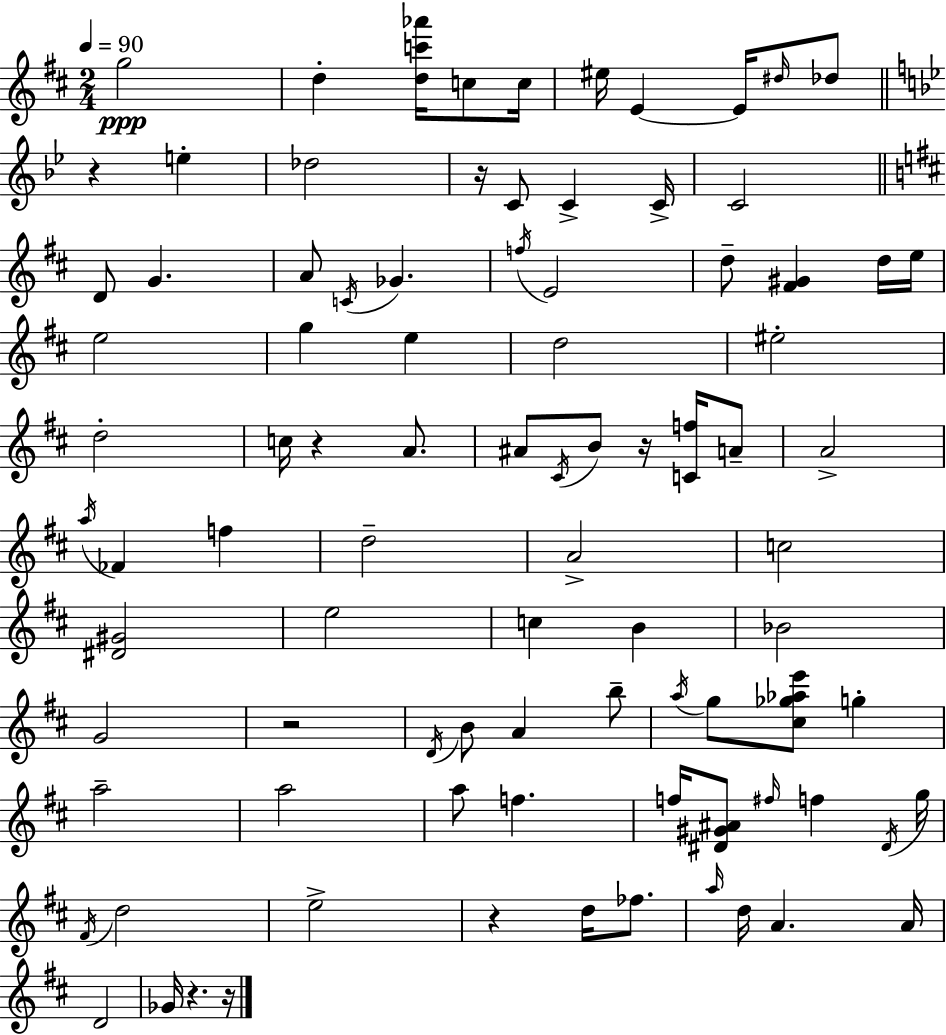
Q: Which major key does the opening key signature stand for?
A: D major